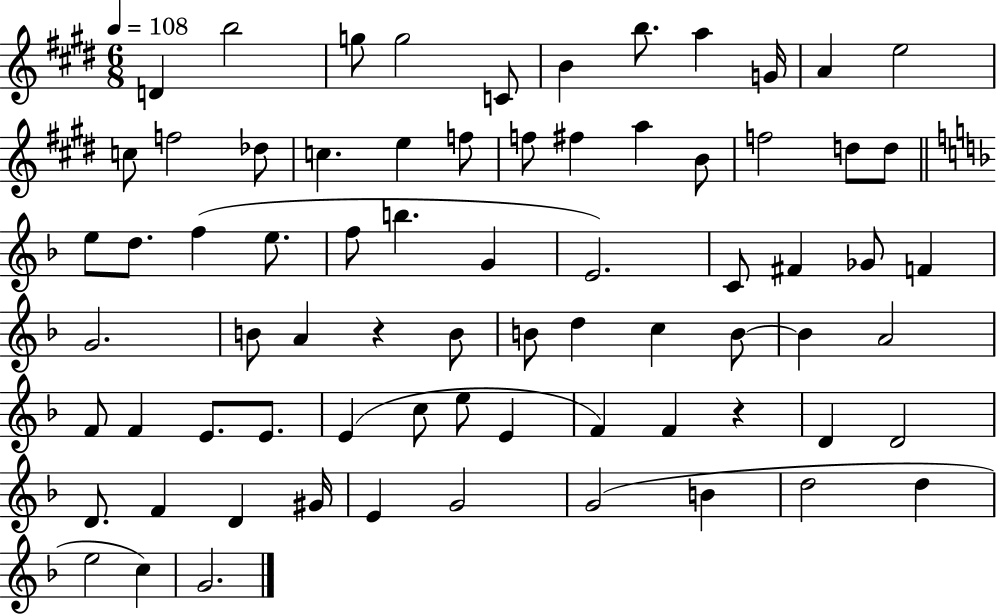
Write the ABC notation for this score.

X:1
T:
M:6/8
L:1/8
Q:1/4=108
K:E
=D2 b4 | =g =g4 =C | B2 b3/2 a2 =G/2 | A2 e4 |
=c =f4 _d | =c3 e2 =f | =f ^f2 a2 B | =f4 =d =d ||
K:Dm
e d3/2 (f2 e3/2 | f =b3 G2 | E6) | C ^F2 _G =F2 |
G6 | =B A2 z2 =B | =B d2 c2 =B- | =B2 A4 |
F F2 E3/2 E3/2 | (E2 c e E2 | F2) F2 z2 | D2 D4 |
D3/2 F2 D2 ^G/2 | E2 G4 | (G4 =B2 | d4 d2 |
e4 c2) | G6 |]